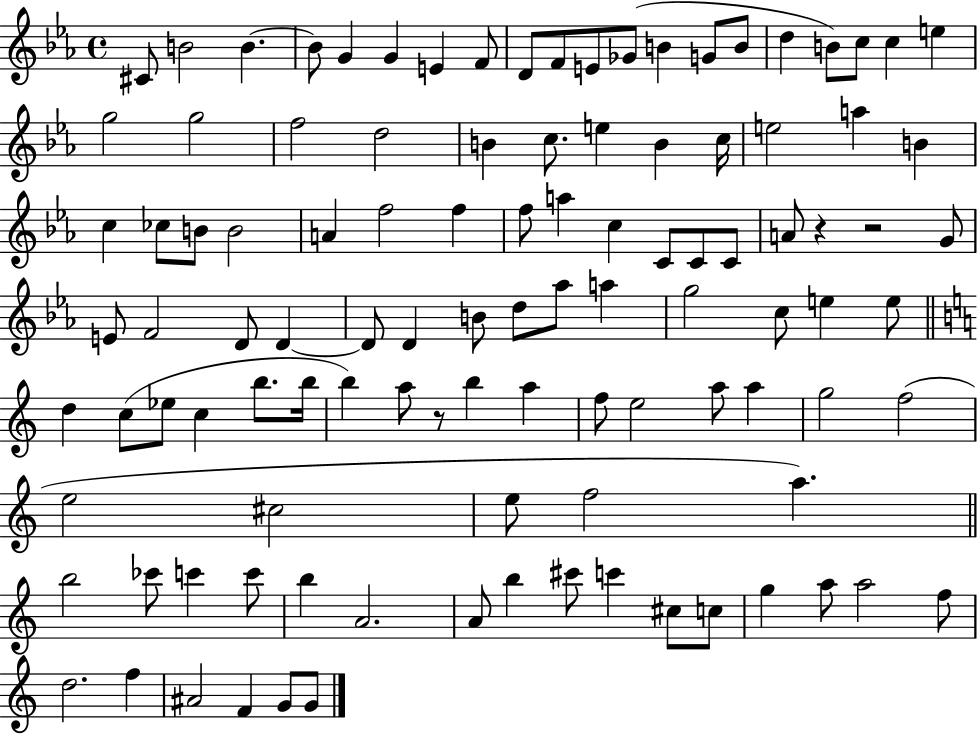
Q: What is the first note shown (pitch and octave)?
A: C#4